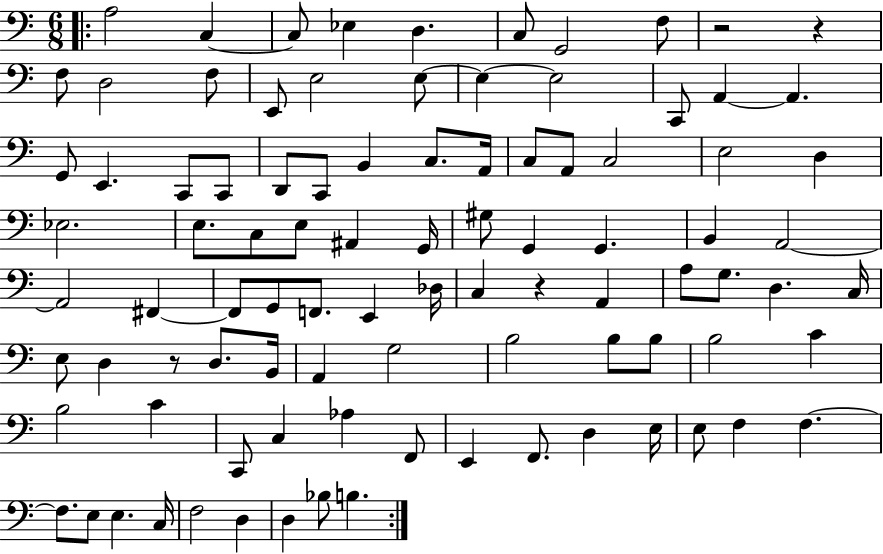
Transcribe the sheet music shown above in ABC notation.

X:1
T:
M:6/8
L:1/8
K:C clef=bass
|: A,4 C,2- | C, _E,2 D,3 | C, G,,4 F, | z4 z2 |
F, D,4 F, | E,, E,4 E,- | E,2- E,4 | C,, A,,2- A,,3 |
G,, E,,3 C,, C,, | D,, C,, B,,2 C,3/2 A,,/2 | C, A,, C,4 | E,4 D,2 |
_E,6 | E,3/2 C, E, ^A,,2 G,,/2 | ^G, =G,,2 =G,,3 | B,,2 A,,4- |
A,,4 ^F,,2- | ^F,, G,, =F,,3/2 E,,2 _D,/2 | C,2 z2 A,,2 | A, G,3/2 D,3 C,/2 |
E, D,2 z D,3/2 B,,/2 | A,,2 G,4 | B,4 B, B, | B,4 C2 |
B,4 C2 | C,, C,2 _A,2 F,, | E,,2 F,,3/2 D,2 E,/2 | E, F,2 F,3- |
F,3/2 E, E,3 C,/2 | F,4 D,2 | D,2 _B, =B,3 :|